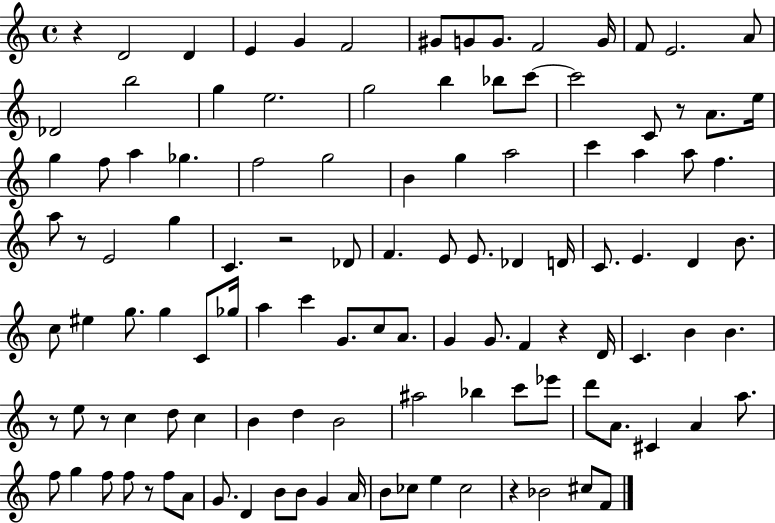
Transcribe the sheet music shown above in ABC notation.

X:1
T:
M:C
L:1/8
K:C
z2 D4 D2 | E2 G2 F4 | ^G =G =G3/2 F4 =G/2 | F E6 A |
_D4 b4 | g2 e6 | g4 b2 _b c'- | c'4 C z A3/2 e/2 |
g2 f a2 _g3 | f4 g4 | B2 g2 a4 | c'2 a2 a f3 |
a z E4 g2 | C3 z4 _D | F3 E E3/2 _D2 =D/2 | C3/2 E3 D2 B3/2 |
c ^e2 g3/2 g2 C _g/2 | a2 c'2 G3/2 c A3/2 | G2 G3/2 F2 z2 D/2 | C3 B2 B3 |
z e z c2 d c2 | B2 d2 B4 | ^a4 _b2 c' _e' | d' A3/2 ^C2 A2 a3/2 |
f g2 f f z f A | G3/2 D2 B B G2 A/2 | B _c e2 _c4 | z2 _B4 ^c F |]